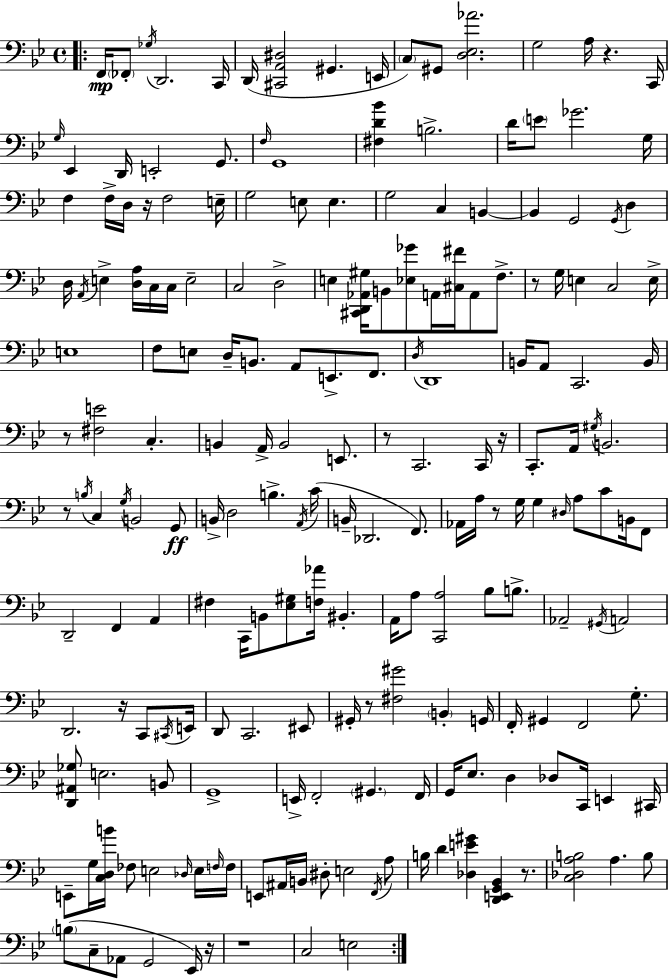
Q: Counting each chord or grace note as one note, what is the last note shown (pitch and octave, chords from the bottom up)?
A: E3